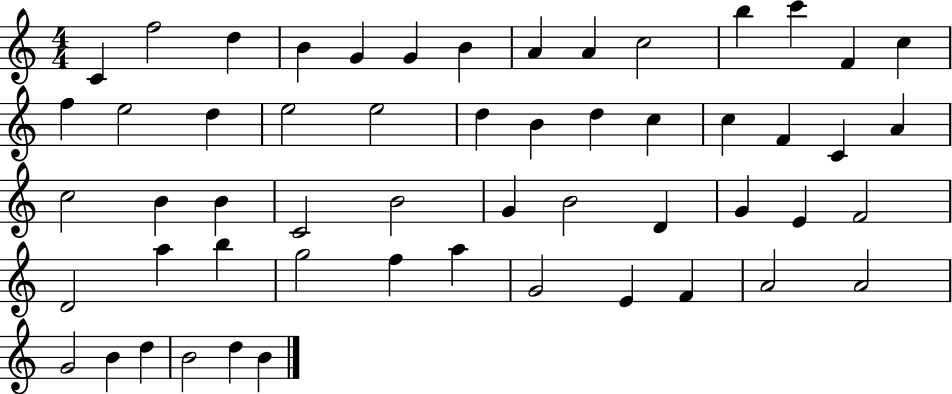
X:1
T:
M:4/4
L:1/8
K:C
C2 f4 d2 | B2 G2 G2 B2 | A2 A2 c4 | b2 c'2 F2 c2 |
f2 e4 d2 | e4 e4 | d2 B2 d2 c2 | c2 F2 C2 A2 |
c4 B2 B2 | C4 B4 | G2 B4 D2 | G2 E2 F4 |
D4 a2 b2 | g4 f2 a2 | G4 E2 F2 | A4 A4 |
G4 B2 d2 | B4 d2 B2 |]